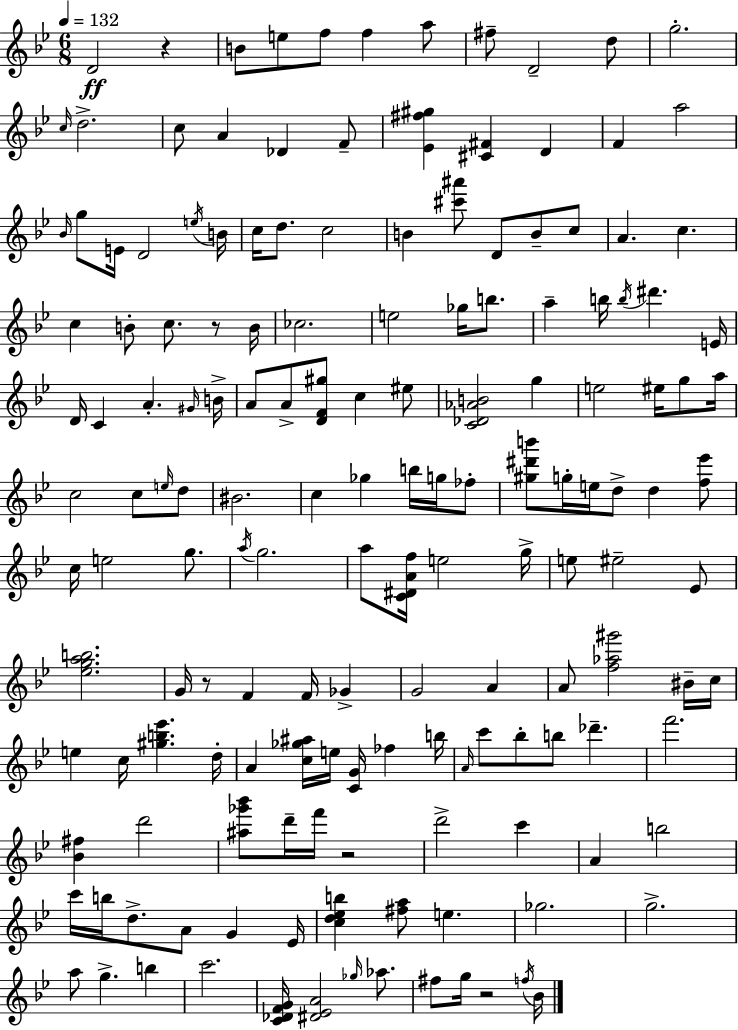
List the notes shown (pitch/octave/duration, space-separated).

D4/h R/q B4/e E5/e F5/e F5/q A5/e F#5/e D4/h D5/e G5/h. {C5/s} D5/h. C5/e A4/q Db4/q F4/e [Eb4,F#5,G#5]/q [C#4,F#4]/q D4/q F4/q A5/h {Bb4/s} G5/e E4/s D4/h {E5/s} B4/s C5/s D5/e. C5/h B4/q [C#6,A#6]/e D4/e B4/e C5/e A4/q. C5/q. C5/q B4/e C5/e. R/e B4/s Cb5/h. E5/h Gb5/s B5/e. A5/q B5/s {B5/s} D#6/q. E4/s D4/s C4/q A4/q. {G#4/s} B4/s A4/e A4/e [D4,F4,G#5]/e C5/q E#5/e [C4,Db4,Ab4,B4]/h G5/q E5/h E#5/s G5/e A5/s C5/h C5/e {E5/s} D5/e B#4/h. C5/q Gb5/q B5/s G5/s Fb5/e [G#5,D#6,B6]/e G5/s E5/s D5/e D5/q [F5,Eb6]/e C5/s E5/h G5/e. {A5/s} G5/h. A5/e [C4,D#4,A4,F5]/s E5/h G5/s E5/e E#5/h Eb4/e [Eb5,G5,A5,B5]/h. G4/s R/e F4/q F4/s Gb4/q G4/h A4/q A4/e [F5,Ab5,G#6]/h B#4/s C5/s E5/q C5/s [G#5,B5,Eb6]/q. D5/s A4/q [C5,Gb5,A#5]/s E5/s [C4,G4]/s Fb5/q B5/s {A4/s} C6/e Bb5/e B5/e Db6/q. F6/h. [Bb4,F#5]/q D6/h [A#5,Gb6,Bb6]/e D6/s F6/s R/h D6/h C6/q A4/q B5/h C6/s B5/s D5/e. A4/e G4/q Eb4/s [C5,D5,Eb5,B5]/q [F#5,A5]/e E5/q. Gb5/h. G5/h. A5/e G5/q. B5/q C6/h. [C4,Db4,F4,G4]/s [D#4,Eb4,A4]/h {Gb5/s} Ab5/e. F#5/e G5/s R/h {F5/s} Bb4/s